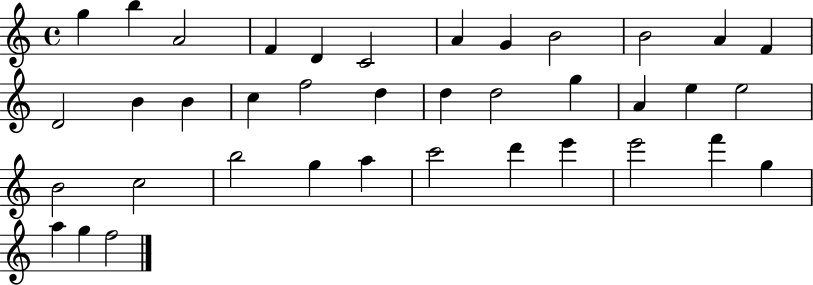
G5/q B5/q A4/h F4/q D4/q C4/h A4/q G4/q B4/h B4/h A4/q F4/q D4/h B4/q B4/q C5/q F5/h D5/q D5/q D5/h G5/q A4/q E5/q E5/h B4/h C5/h B5/h G5/q A5/q C6/h D6/q E6/q E6/h F6/q G5/q A5/q G5/q F5/h